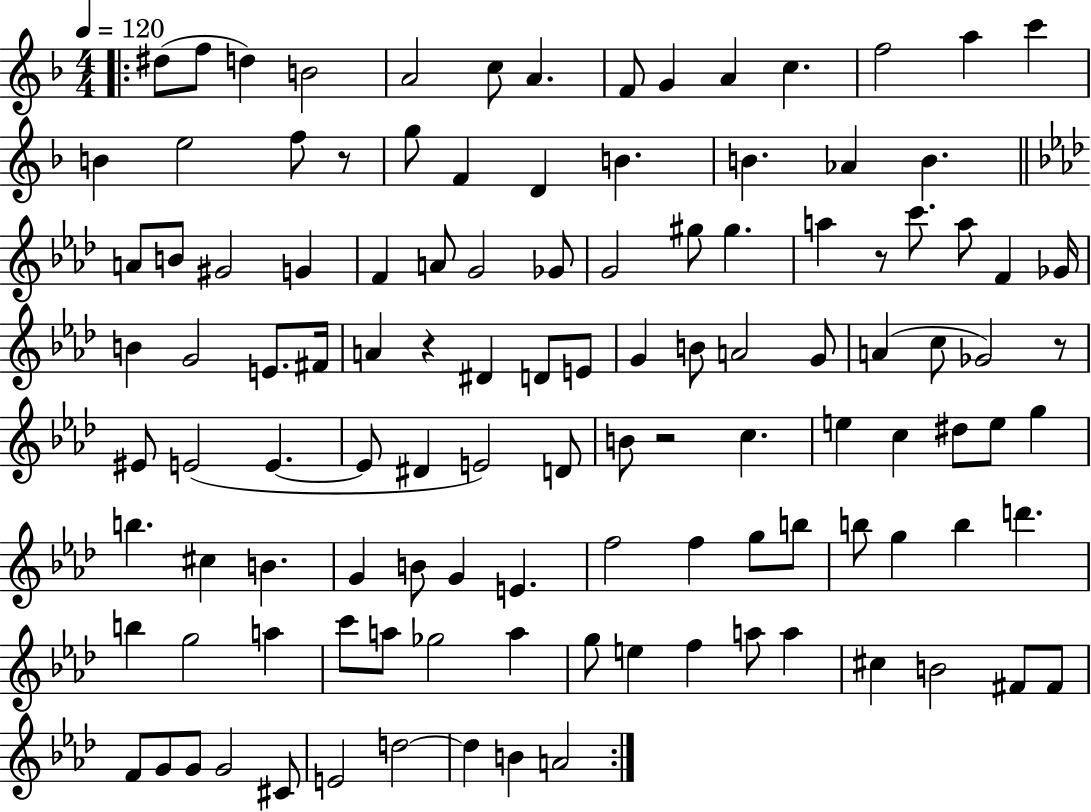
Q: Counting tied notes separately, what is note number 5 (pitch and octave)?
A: A4